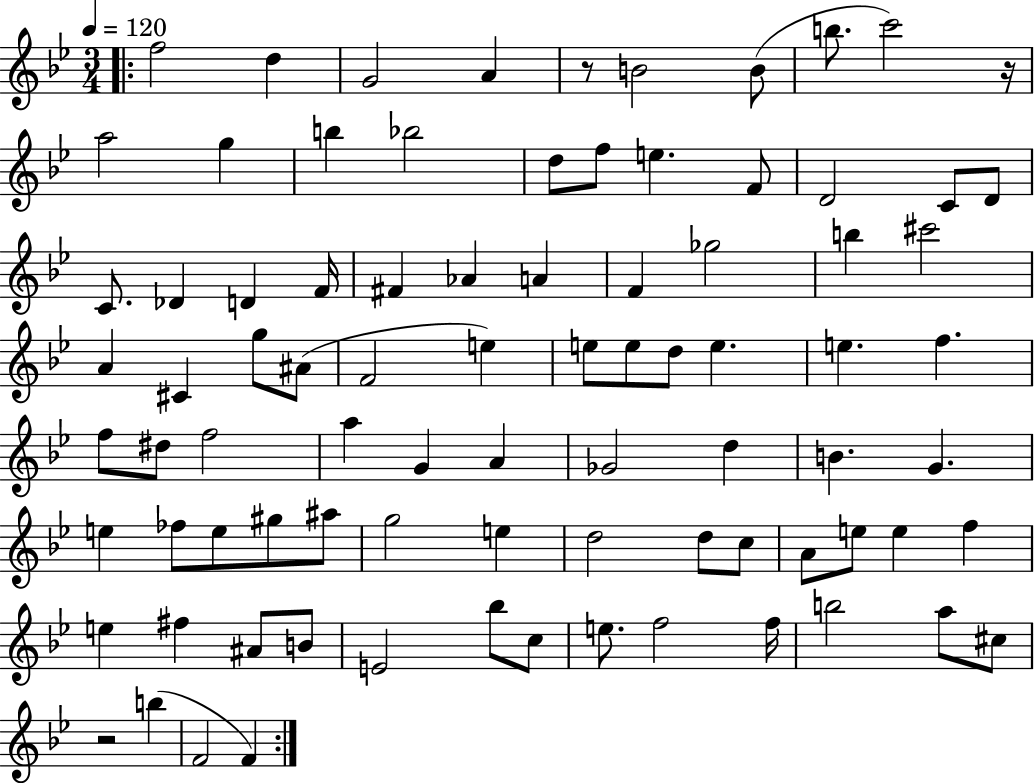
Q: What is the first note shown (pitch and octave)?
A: F5